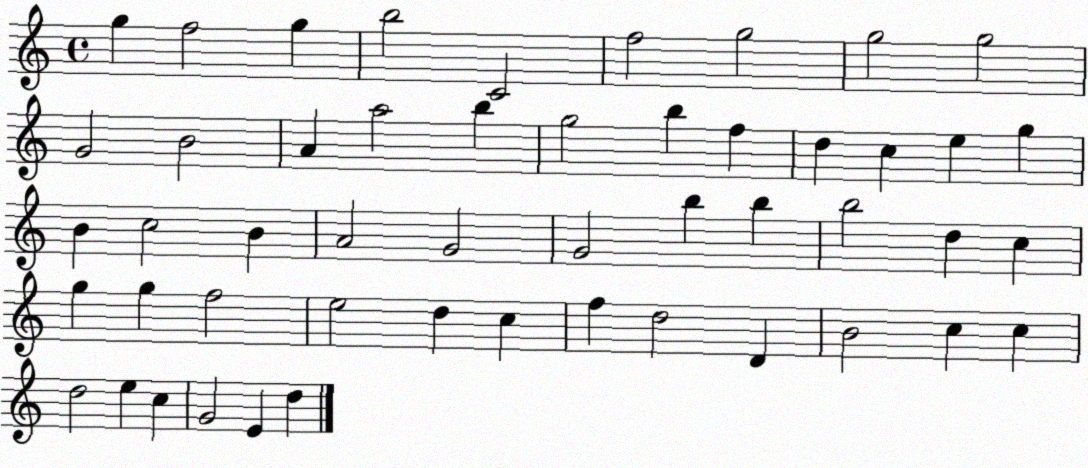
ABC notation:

X:1
T:
M:C
L:1/8
K:C
g2 f4 g2 | b4 C4 | f4 g4 | g4 g4 |
G4 B4 | A2 a4 b2 | g4 b2 f2 | d2 c2 e2 g2 |
B2 c4 B2 | A4 G4 | G4 b2 b2 | b4 d2 c2 |
g2 g2 f4 | e4 d2 c2 | f2 d4 D2 | B4 c2 c2 |
d4 e2 c2 | G4 E2 d2 |]